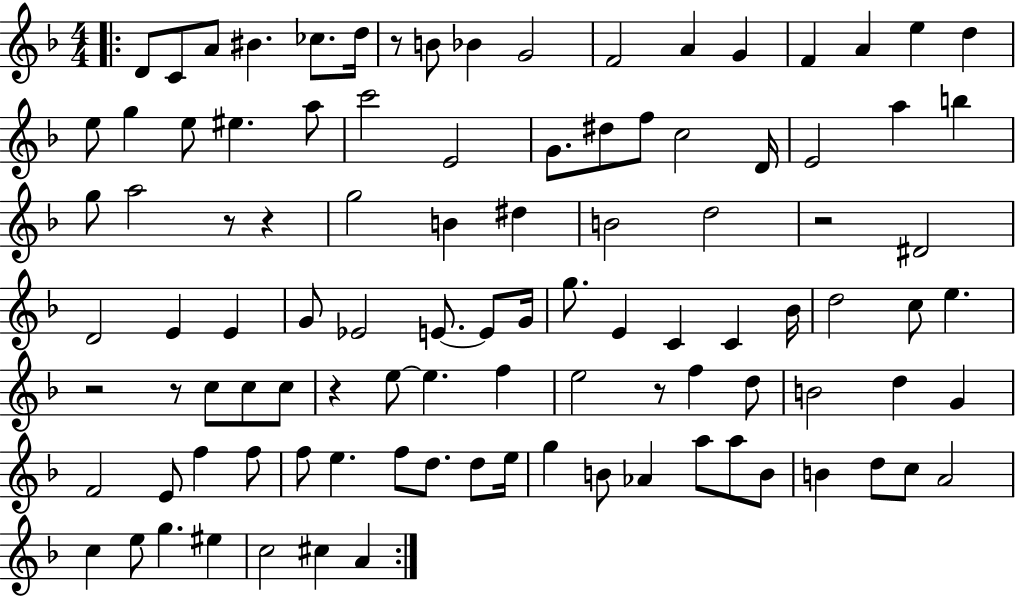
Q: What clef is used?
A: treble